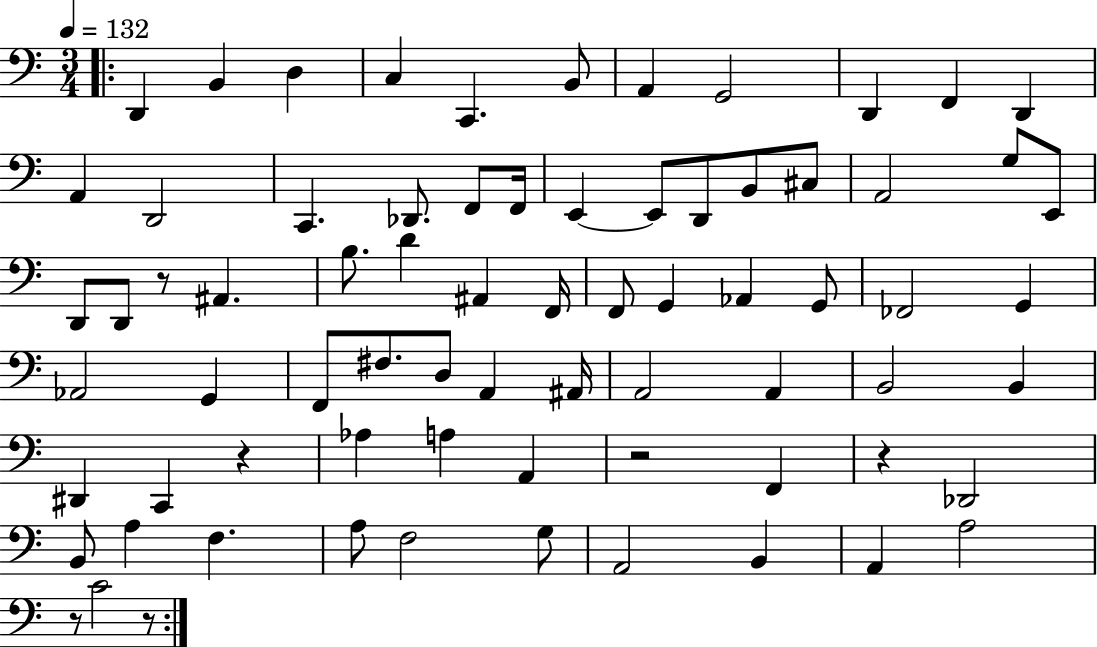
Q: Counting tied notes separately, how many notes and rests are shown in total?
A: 73